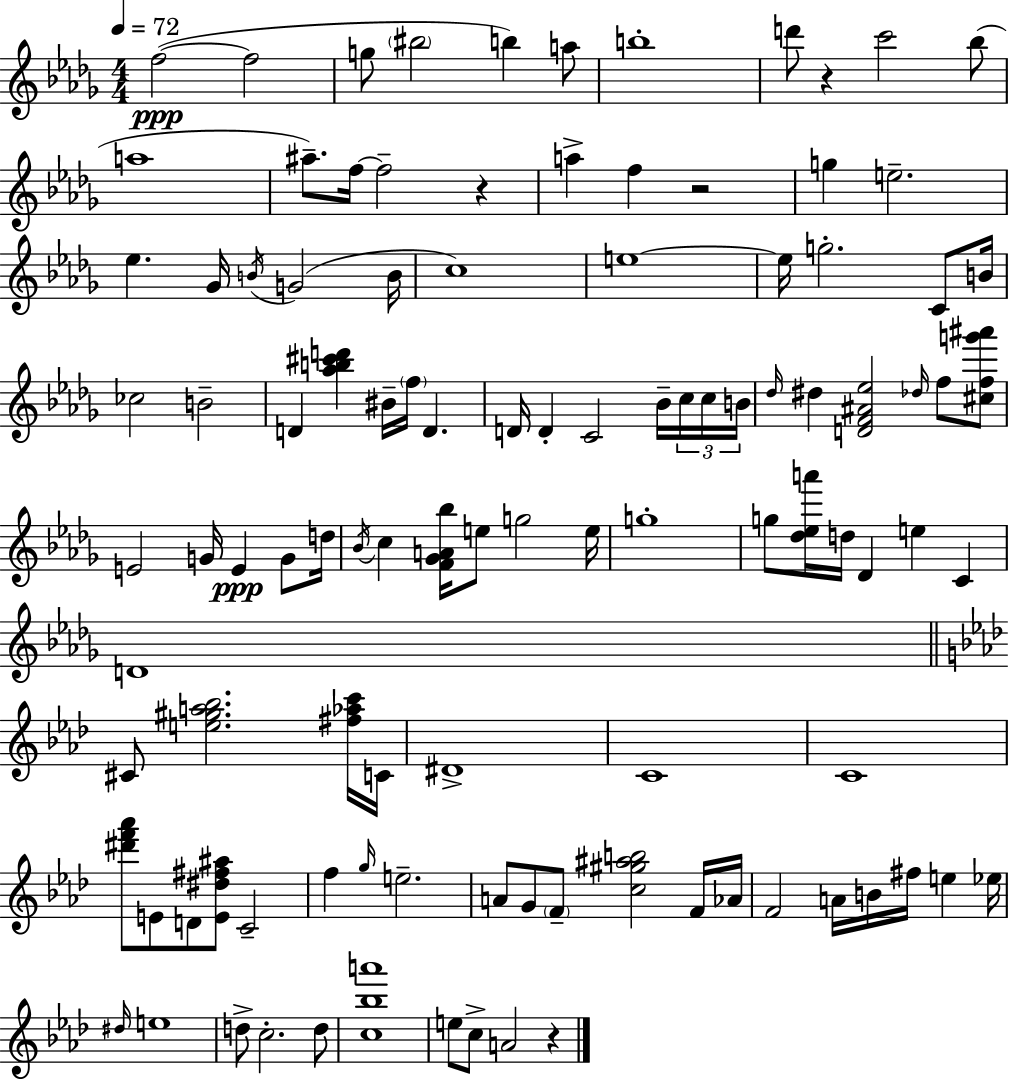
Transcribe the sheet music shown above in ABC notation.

X:1
T:
M:4/4
L:1/8
Q:1/4=72
K:Bbm
(!ppp!f4- f4 | =g ^b4 =b2) =a | .=b8 | =d' z2 c'4 (b |
=a8 | !tenuto!^a3/2) f/2- !tenuto!f4 z2 | !accent!=a2 f2 z4 | =g2 !tenuto!=e6 |
e3 G/2 {/=B/2} (=G4 =B/2 | c8) | =e8- | =e/2 .=g6 C =B/2 |
_c4 !tenuto!=B4 | =D2 [a=b^c'=d']2 !tenuto!^B/2 f/2 =D3 | =D/2 .=D2 C4 !tenuto!B/2 (3c/2 c/2 =B/2 | {d/2} ^d2 [=DF^Ae]4 {_d/2} f [^cf=g'^a'] |
=E4 =G/2 !ppp!=E2 =G =d/2 | {/B/2} c2 [FG=Ab]/2 =e =g4 =e/2 | .=g8 | =g [de=a']/2 =d/2 _D2 =e2 C2 |
=D8 ||
K:Fm
^C [=e^g=ab]6 [^f_a=c']/2 =C/2 | !accent!^D8 | C8 | C8 |
[^d'f'a'] =E =D [=E^d^f^a] !tenuto!C4 | f2 {g/2} !tenuto!=e6 | =A G !tenuto!F [c^g^a=b]4 F/2 _A/2 | F4 =A/2 =B/2 ^f/2 =e2 _e/2 |
{^d/2} =e8 | !accent!=d .c6 =d | [cb=a']8 | =e !accent!c =A4 z2 |]